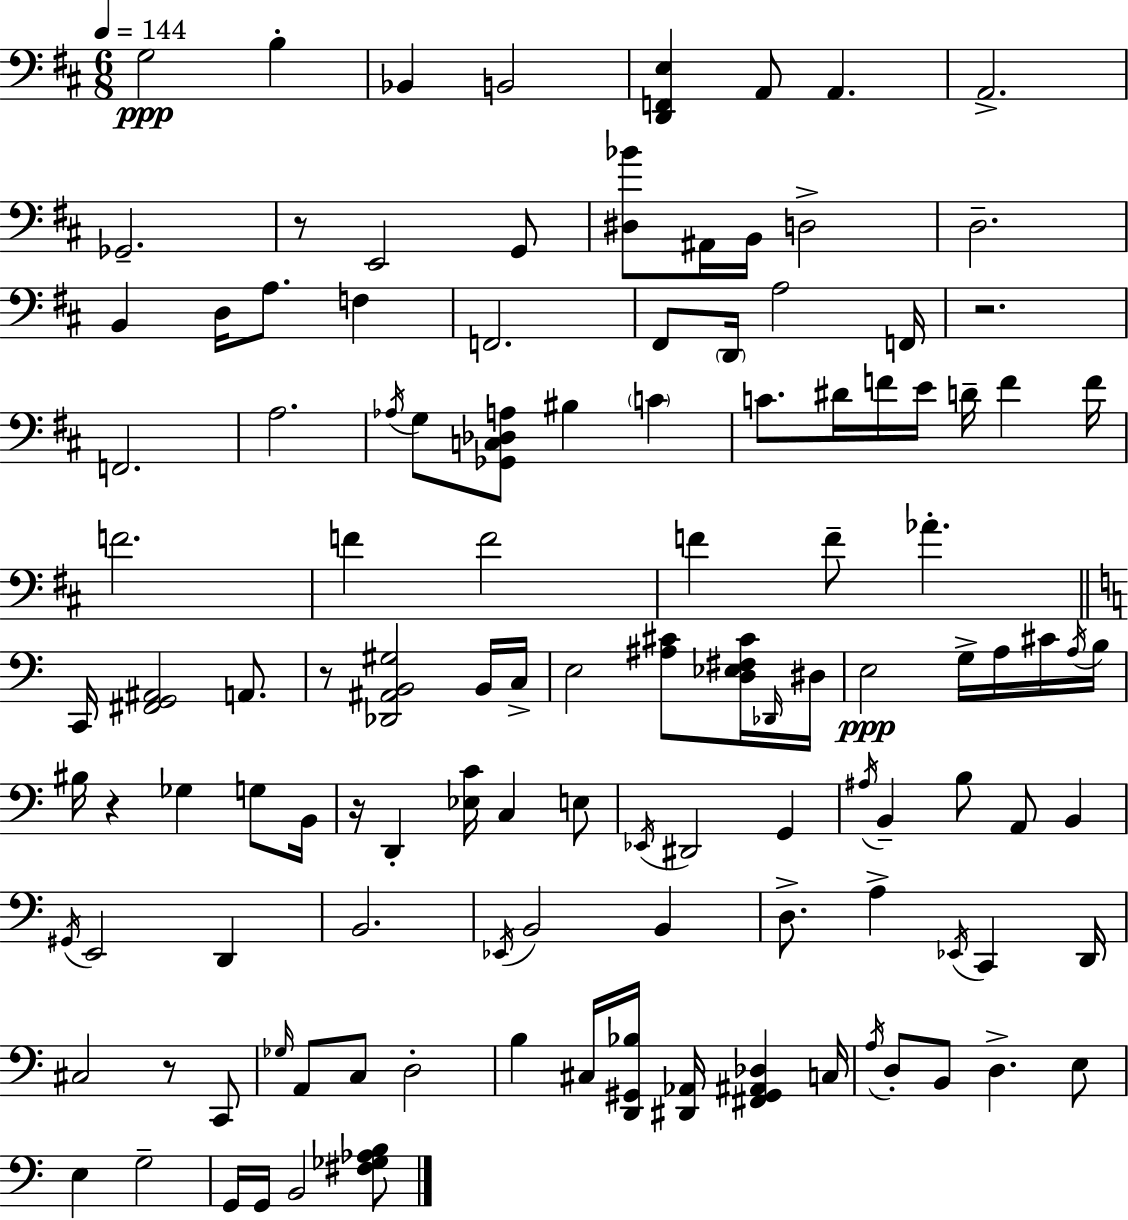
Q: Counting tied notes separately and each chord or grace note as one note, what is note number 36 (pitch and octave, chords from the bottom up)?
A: E4